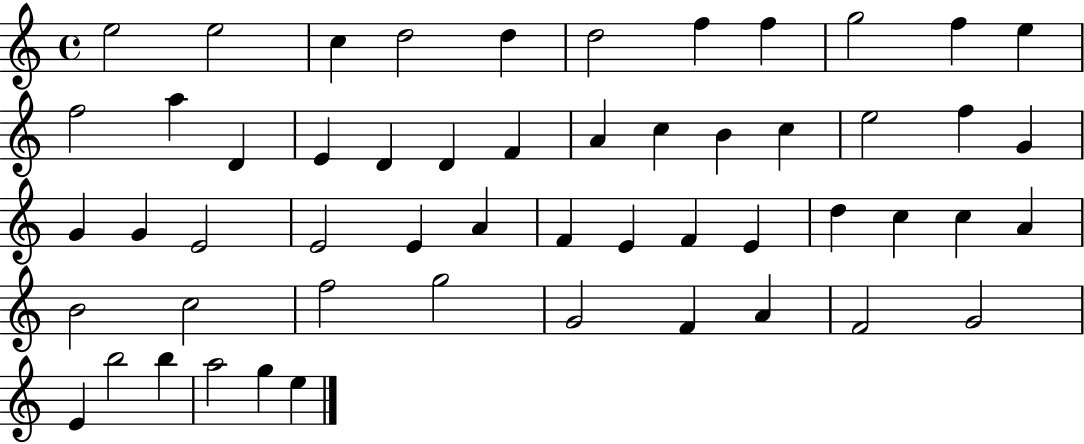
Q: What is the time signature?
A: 4/4